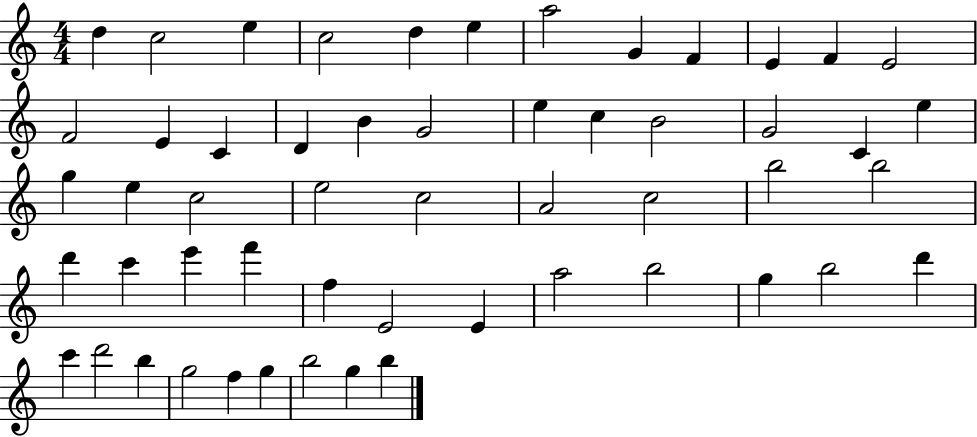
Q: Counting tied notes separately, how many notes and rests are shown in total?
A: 54